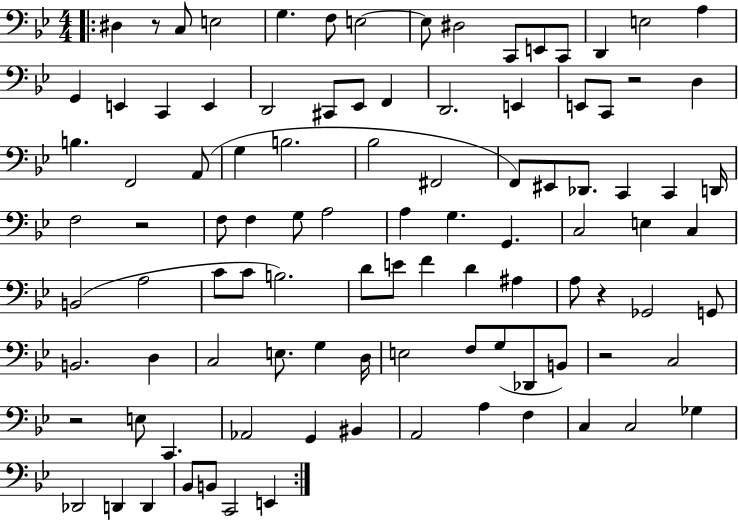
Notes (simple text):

D#3/q R/e C3/e E3/h G3/q. F3/e E3/h E3/e D#3/h C2/e E2/e C2/e D2/q E3/h A3/q G2/q E2/q C2/q E2/q D2/h C#2/e Eb2/e F2/q D2/h. E2/q E2/e C2/e R/h D3/q B3/q. F2/h A2/e G3/q B3/h. Bb3/h F#2/h F2/e E#2/e Db2/e. C2/q C2/q D2/s F3/h R/h F3/e F3/q G3/e A3/h A3/q G3/q. G2/q. C3/h E3/q C3/q B2/h A3/h C4/e C4/e B3/h. D4/e E4/e F4/q D4/q A#3/q A3/e R/q Gb2/h G2/e B2/h. D3/q C3/h E3/e. G3/q D3/s E3/h F3/e G3/e Db2/e B2/e R/h C3/h R/h E3/e C2/q. Ab2/h G2/q B#2/q A2/h A3/q F3/q C3/q C3/h Gb3/q Db2/h D2/q D2/q Bb2/e B2/e C2/h E2/q